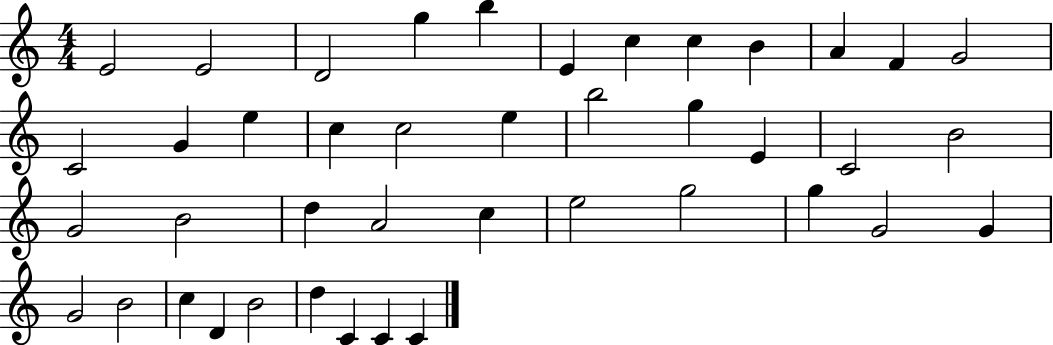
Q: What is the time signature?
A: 4/4